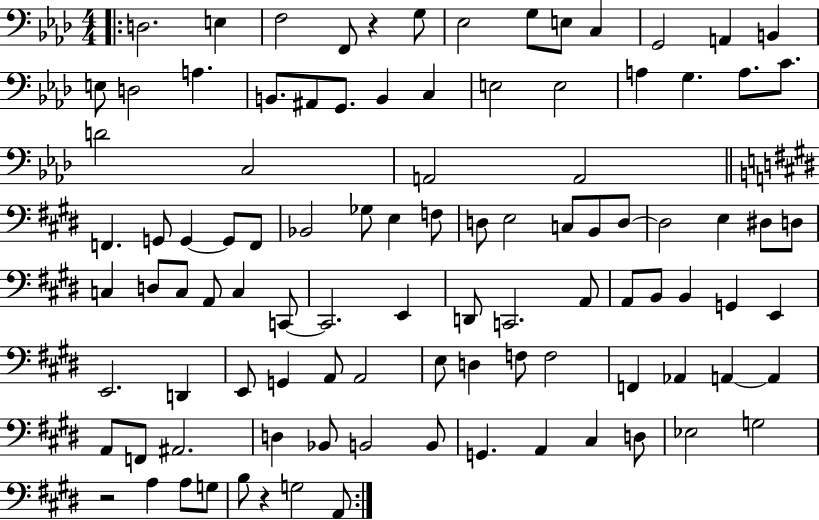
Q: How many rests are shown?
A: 3